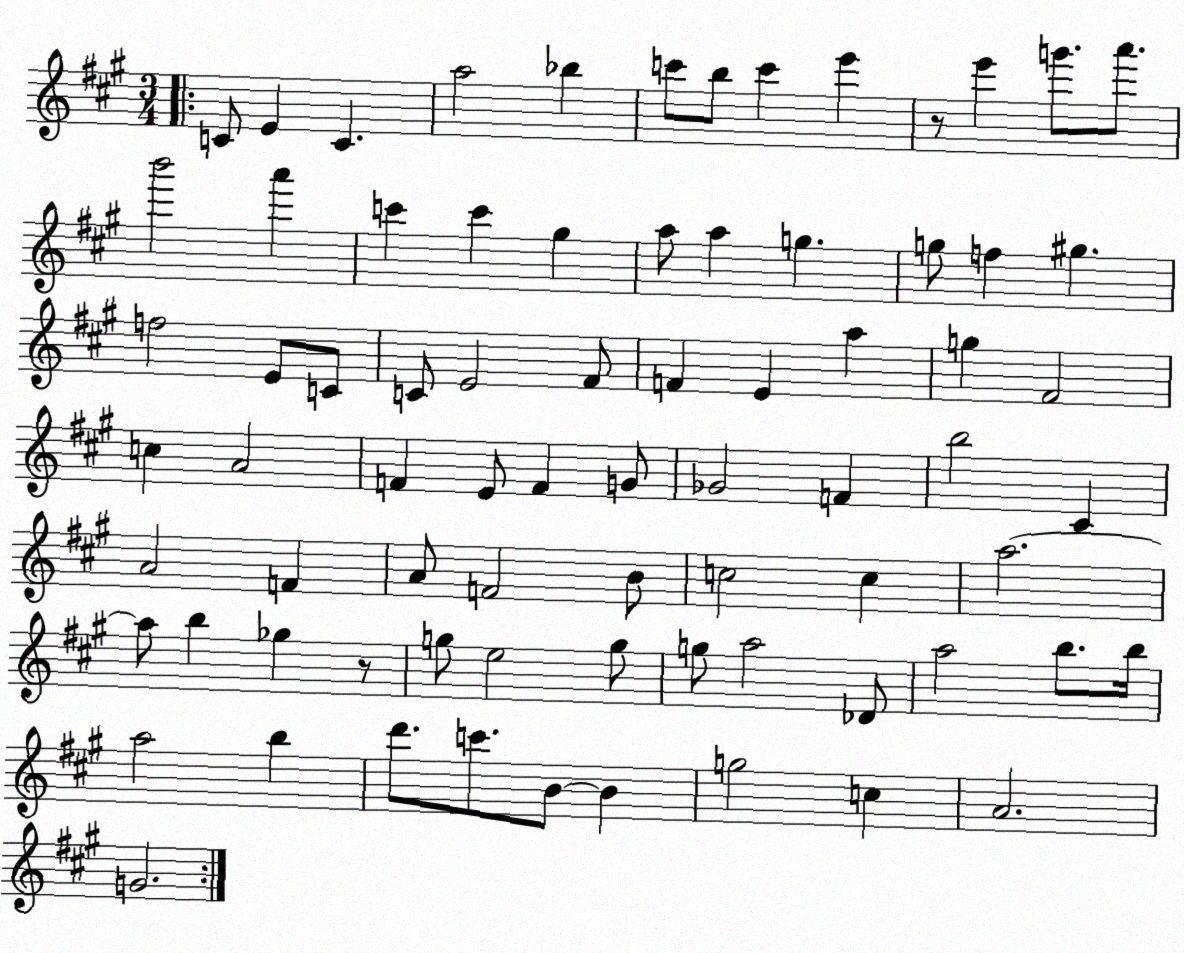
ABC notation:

X:1
T:
M:3/4
L:1/8
K:A
|: =C E2 =C3 | a4 _b2 | =c' b =c'2 e'2 | z e'2 =g'3/2 a'3/2 |
b'4 a'2 | =c'2 =c'2 g2 | a a2 =g3 | =g =f2 ^g3 |
=f4 E =C | =C E4 F | =F2 E2 a2 | =g2 F4 |
=c2 A4 | =F2 E =F2 =G | _G4 =F2 | b4 C2 |
A4 =F2 | A =F4 B | =c4 =c2 | a6- |
a b2 _g2 z | =g e4 =g | =g a4 _D | a4 b3/2 b/2 |
a4 b2 | d'3/2 =c'3/2 B- B2 | =g4 =c2 | A6 |
=G6 :|